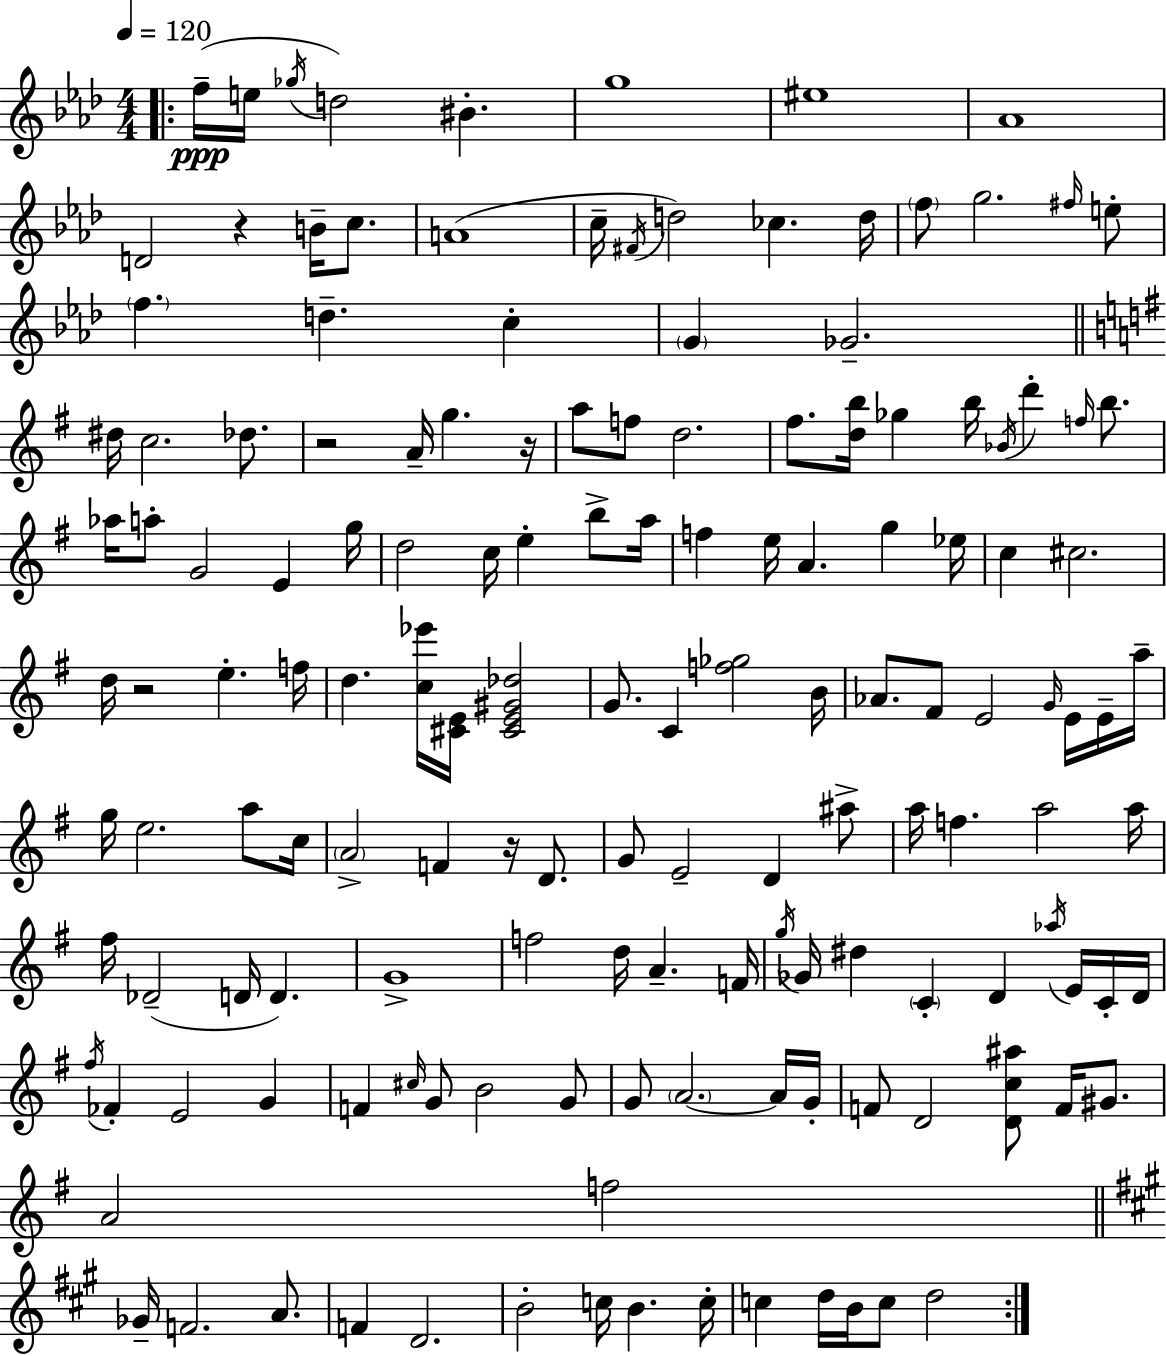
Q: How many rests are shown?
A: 5